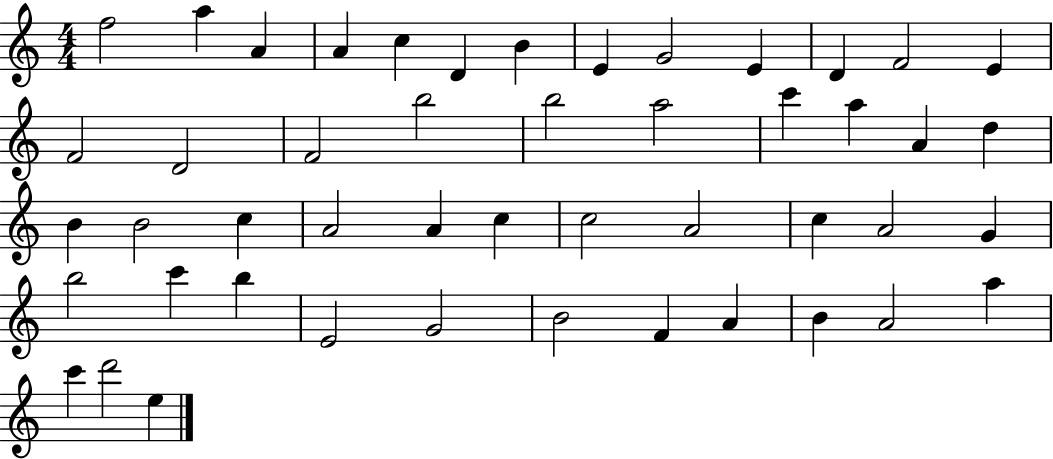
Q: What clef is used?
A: treble